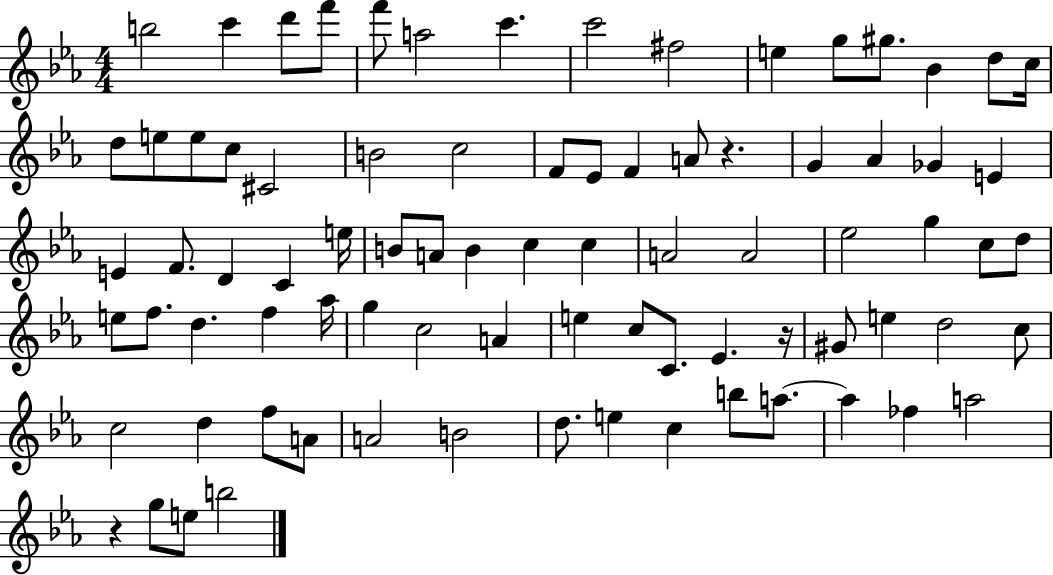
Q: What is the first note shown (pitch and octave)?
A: B5